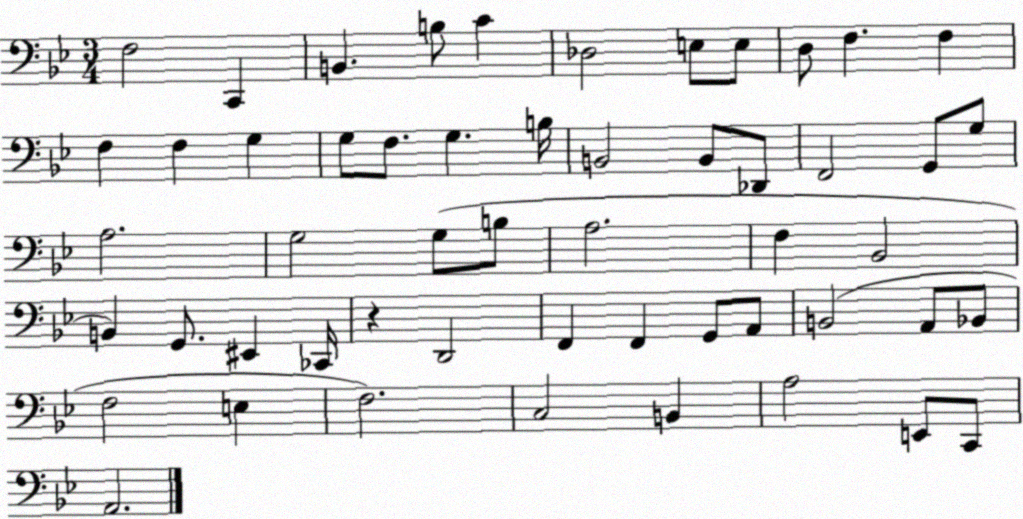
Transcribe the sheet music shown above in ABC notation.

X:1
T:
M:3/4
L:1/8
K:Bb clef=bass
F,4 C,,2 | =B,,3 =B, C2 | _D,4 =E, =E, | D, F,3 F,2 |
F,2 F,2 G,2 | G, F,3/2 G,3 =B,/2 | =B,,4 =B,, _D,, | F,,4 G,, G, |
A,6 | G,4 (G, =B, | A,6 | F,2 B,,4 |
=B,,2) G,,3/2 ^E,,2 _C,,/2 | z2 D,,4 | F,,2 F,,2 G,, A,, | (=B,,4 A,, _B,, |
F,4 =E,2 | F,6) | C,4 =B,,2 | A,4 =E,, C,, |
A,,6 |]